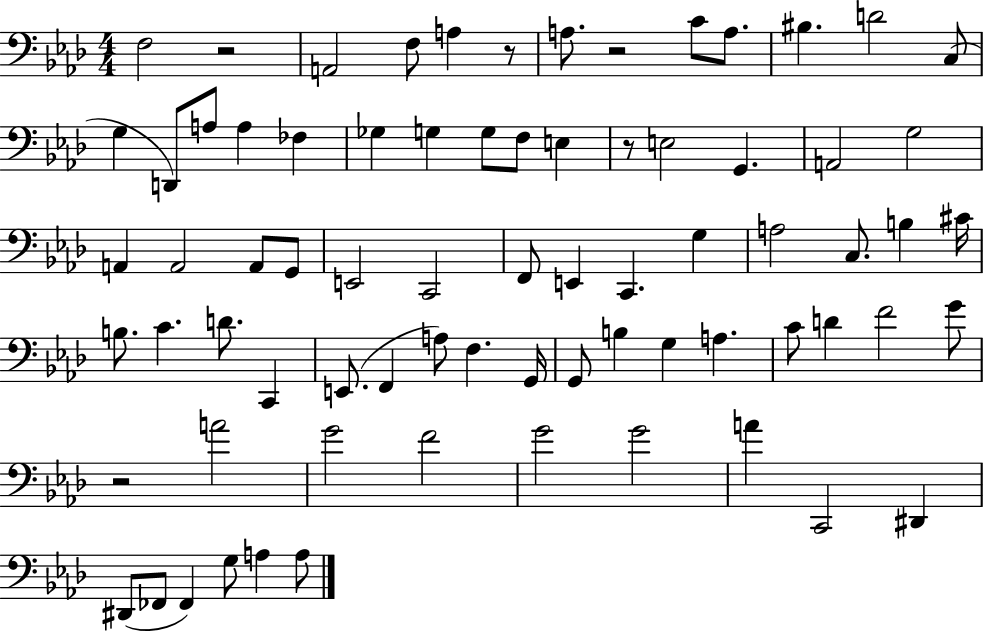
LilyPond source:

{
  \clef bass
  \numericTimeSignature
  \time 4/4
  \key aes \major
  f2 r2 | a,2 f8 a4 r8 | a8. r2 c'8 a8. | bis4. d'2 c8( | \break g4 d,8) a8 a4 fes4 | ges4 g4 g8 f8 e4 | r8 e2 g,4. | a,2 g2 | \break a,4 a,2 a,8 g,8 | e,2 c,2 | f,8 e,4 c,4. g4 | a2 c8. b4 cis'16 | \break b8. c'4. d'8. c,4 | e,8.( f,4 a8) f4. g,16 | g,8 b4 g4 a4. | c'8 d'4 f'2 g'8 | \break r2 a'2 | g'2 f'2 | g'2 g'2 | a'4 c,2 dis,4 | \break dis,8( fes,8 fes,4) g8 a4 a8 | \bar "|."
}